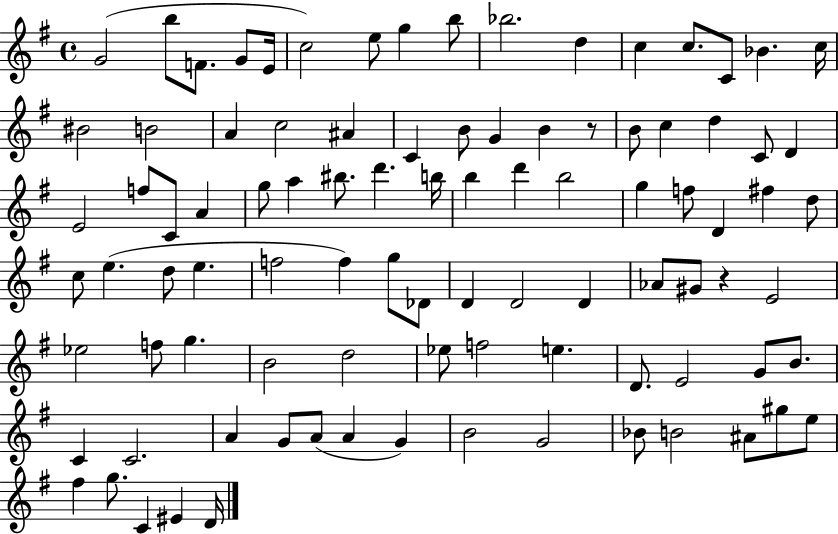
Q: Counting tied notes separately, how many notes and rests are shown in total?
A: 94